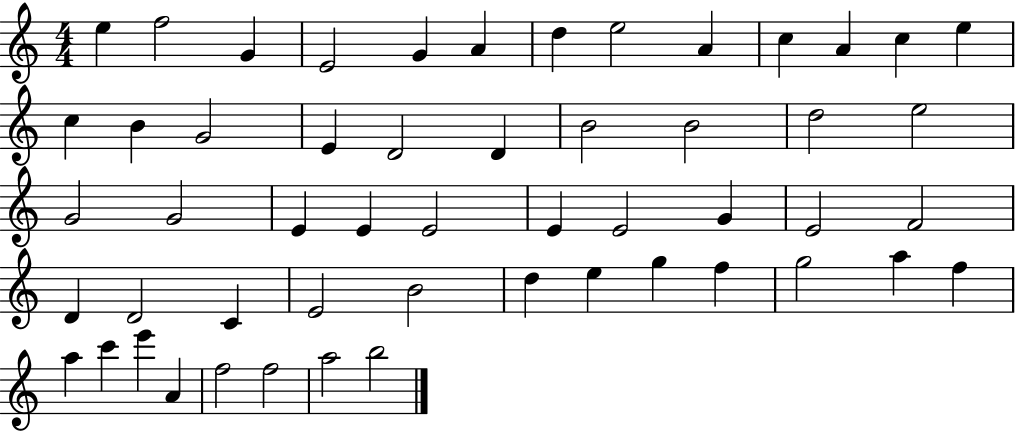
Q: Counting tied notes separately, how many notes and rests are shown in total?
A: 53